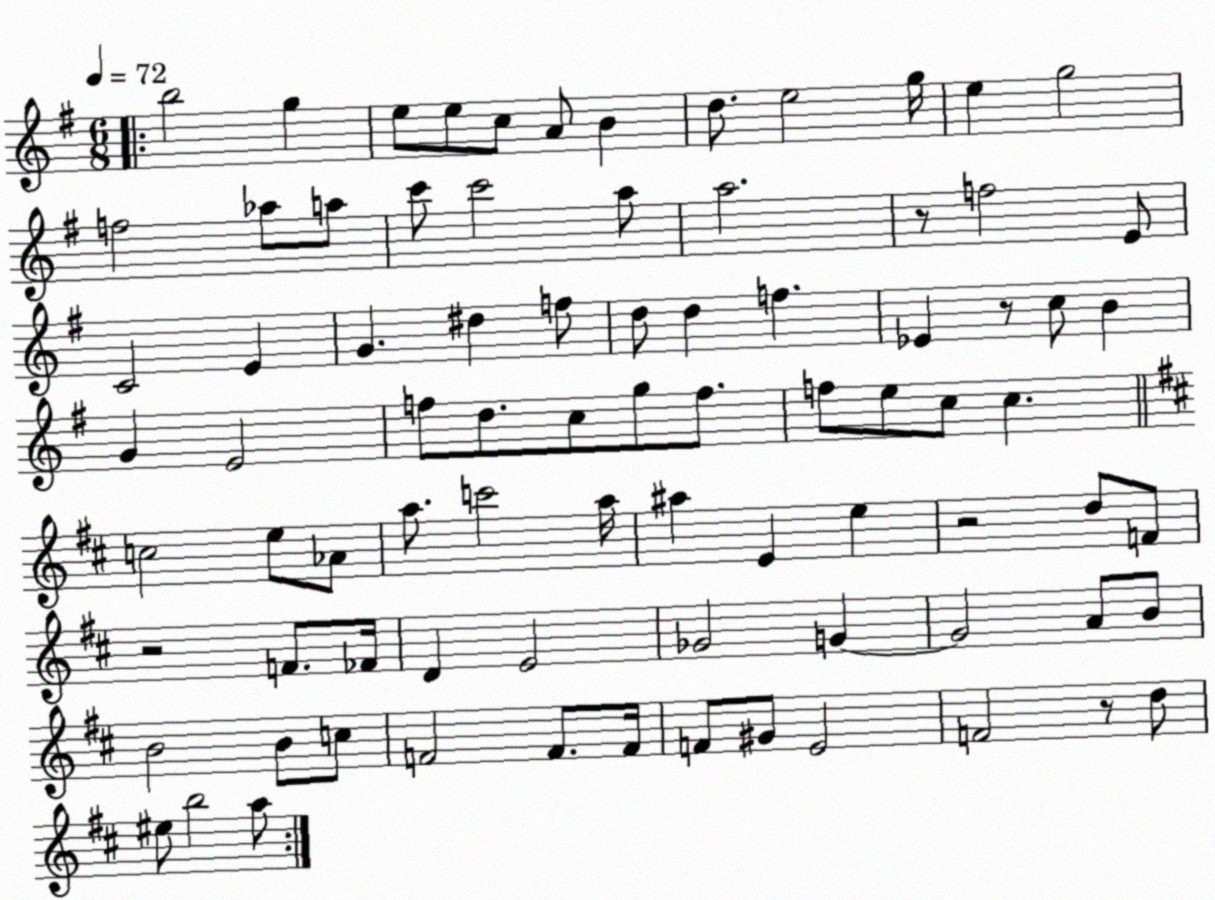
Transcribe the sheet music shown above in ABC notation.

X:1
T:
M:6/8
L:1/8
Q:1/4=72
K:G
|: b4 g2 | e e c A B2 | d3/2 e4 g/2 | e2 g4 |
=f4 _a =a | c' c'4 a | a6 | z =f4 E |
C4 E2 | G3 ^d2 =f | d d2 =f3 | _E2 z c B2 |
G2 E4 | =f d3/2 c g =f3/2 | =f e c c3 ||
K:D
=c4 e _A | a3/2 =c'4 a/2 | ^a2 E2 e2 | z4 d =F |
z4 =F3/2 _F/2 | D2 E4 | _G4 =G2- | G4 A B |
B4 B =c | =F4 =F3/2 =F/2 | =F ^G E4 | =F4 z d |
^e b4 a :|